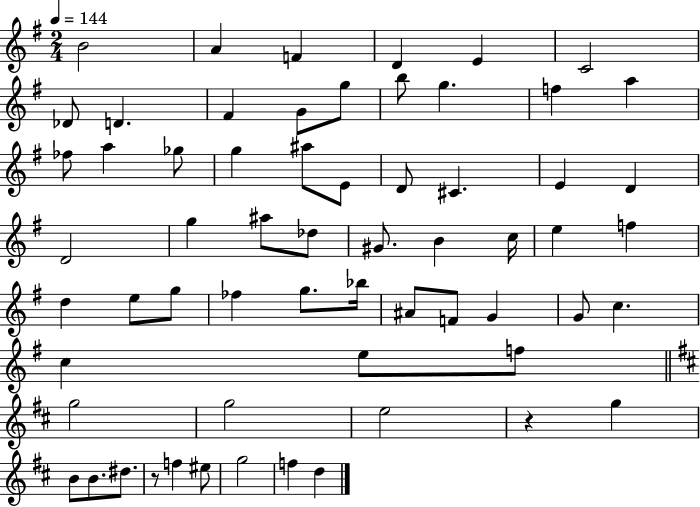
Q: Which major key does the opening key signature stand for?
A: G major